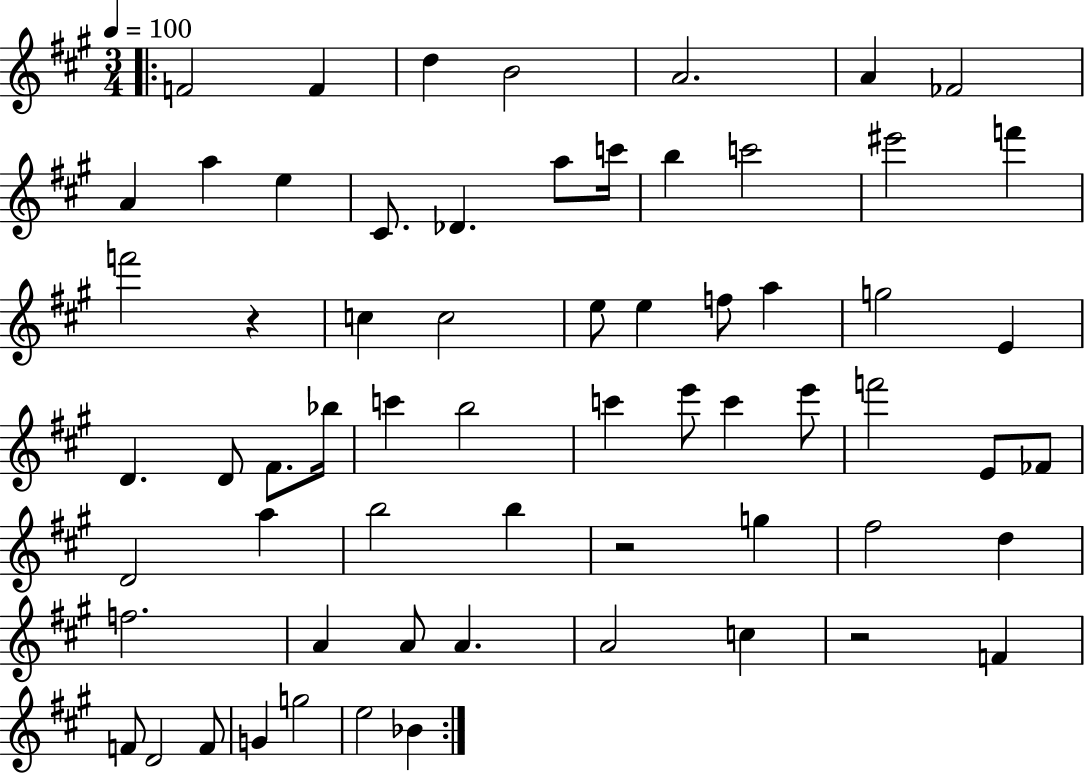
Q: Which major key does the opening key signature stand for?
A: A major